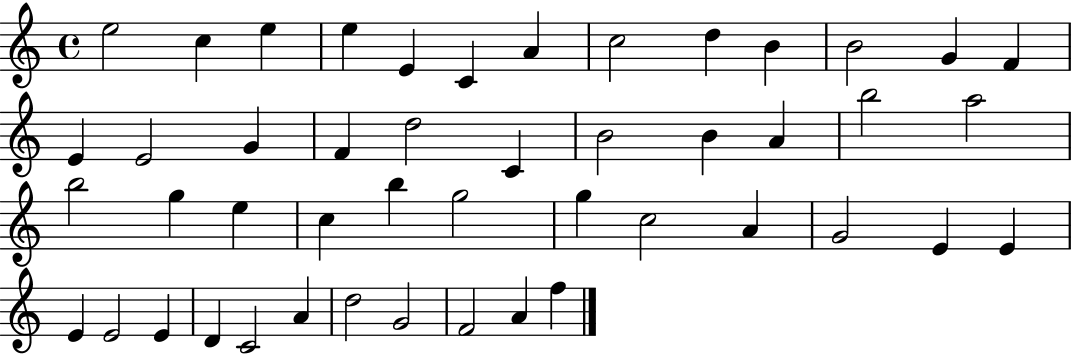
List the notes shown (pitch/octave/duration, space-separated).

E5/h C5/q E5/q E5/q E4/q C4/q A4/q C5/h D5/q B4/q B4/h G4/q F4/q E4/q E4/h G4/q F4/q D5/h C4/q B4/h B4/q A4/q B5/h A5/h B5/h G5/q E5/q C5/q B5/q G5/h G5/q C5/h A4/q G4/h E4/q E4/q E4/q E4/h E4/q D4/q C4/h A4/q D5/h G4/h F4/h A4/q F5/q